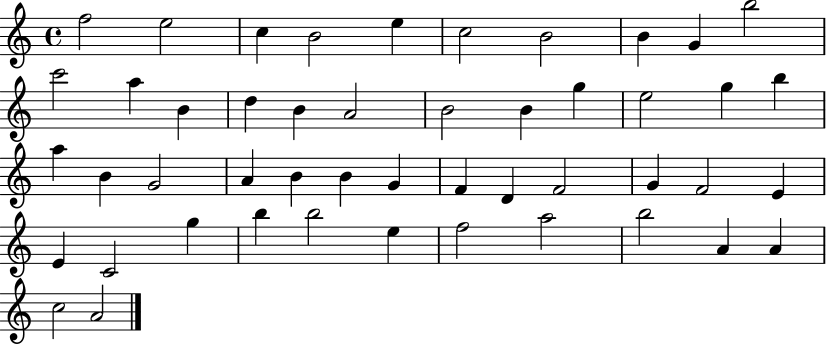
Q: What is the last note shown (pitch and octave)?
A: A4